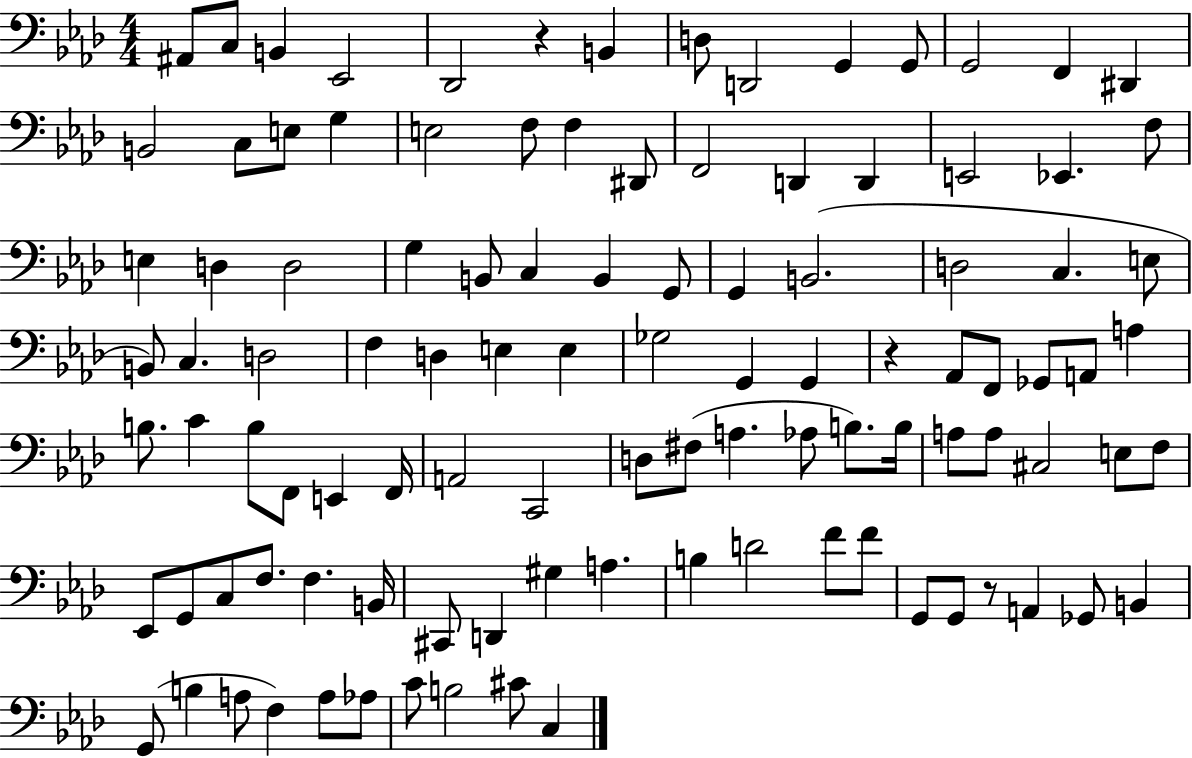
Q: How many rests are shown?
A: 3